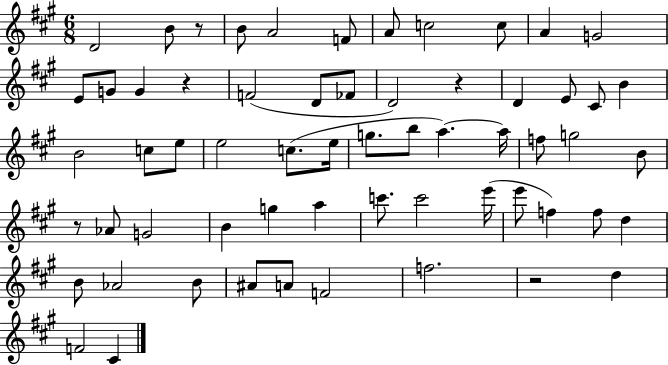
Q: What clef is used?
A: treble